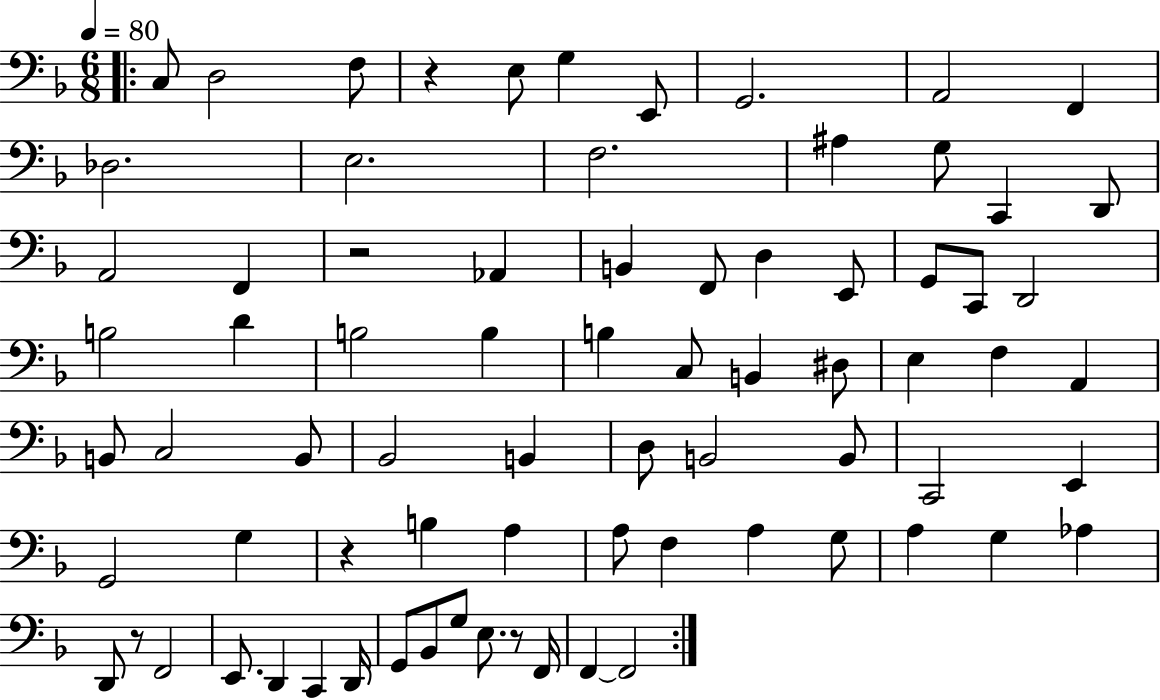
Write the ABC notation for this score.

X:1
T:
M:6/8
L:1/8
Q:1/4=80
K:F clef=bass
|: C, D,4 F, | z2 E, G,2 E,, | G,,6 | A,,4 F,,2 |
_D,6 | E,6 | F,6 | ^A,2 G, C,,2 D,, |
A,,4 F,,2 | z4 _A,,2 | =B,,2 F,, D,2 E,, | G,, C,, D,,4 |
=B,4 D2 | =B,4 =B,2 | =B,2 C, =B,,2 ^D, | E,2 F,2 A,,2 |
=B,, C,4 =B,, | B,,4 =B,,2 | D, =B,,4 =B,, | C,,4 E,,2 |
G,,4 G,2 | z2 =B,2 A,2 | A, F,2 A,2 G, | A,2 G,2 _A,2 |
D,, z F,,4 | E,,3/2 D,,2 C,,2 D,,/2 | G,, B,, G, E,3/2 z F,,/2 | F,,2- F,,4 :|